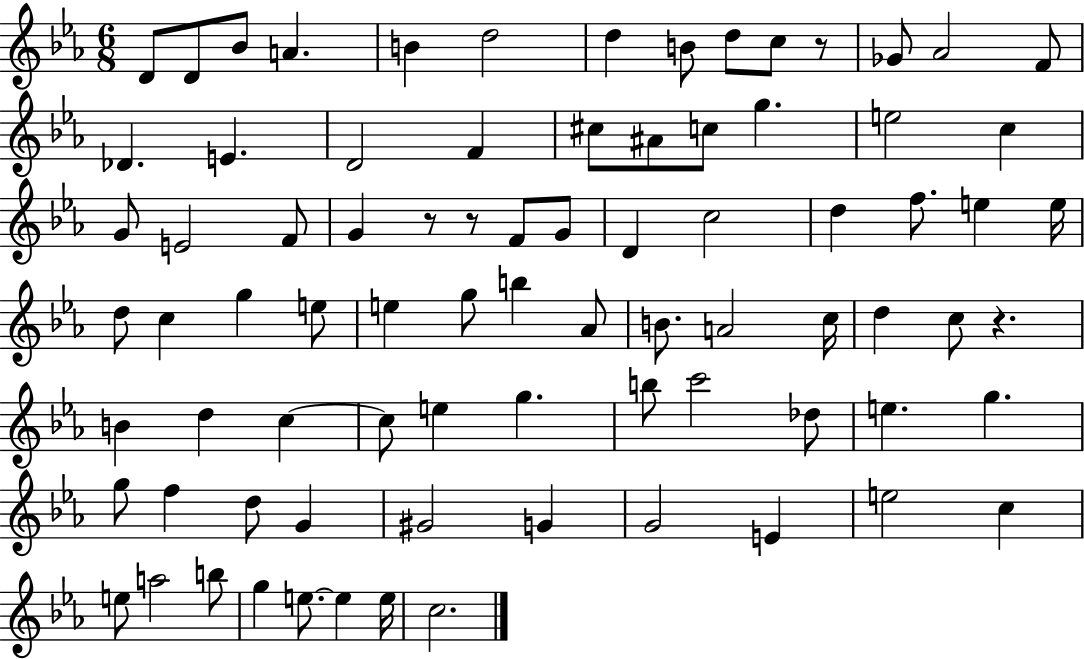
{
  \clef treble
  \numericTimeSignature
  \time 6/8
  \key ees \major
  d'8 d'8 bes'8 a'4. | b'4 d''2 | d''4 b'8 d''8 c''8 r8 | ges'8 aes'2 f'8 | \break des'4. e'4. | d'2 f'4 | cis''8 ais'8 c''8 g''4. | e''2 c''4 | \break g'8 e'2 f'8 | g'4 r8 r8 f'8 g'8 | d'4 c''2 | d''4 f''8. e''4 e''16 | \break d''8 c''4 g''4 e''8 | e''4 g''8 b''4 aes'8 | b'8. a'2 c''16 | d''4 c''8 r4. | \break b'4 d''4 c''4~ | c''8 e''4 g''4. | b''8 c'''2 des''8 | e''4. g''4. | \break g''8 f''4 d''8 g'4 | gis'2 g'4 | g'2 e'4 | e''2 c''4 | \break e''8 a''2 b''8 | g''4 e''8.~ e''4 e''16 | c''2. | \bar "|."
}